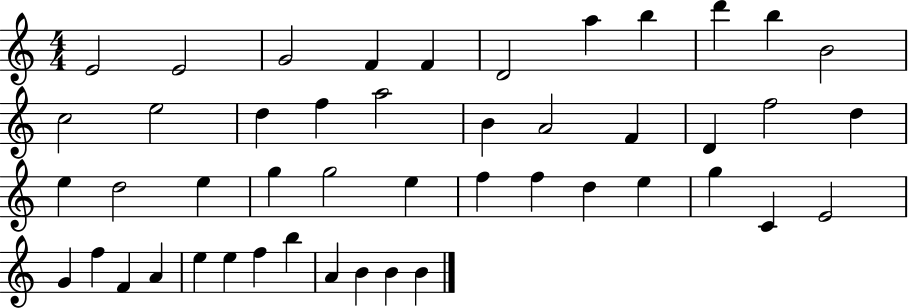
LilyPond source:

{
  \clef treble
  \numericTimeSignature
  \time 4/4
  \key c \major
  e'2 e'2 | g'2 f'4 f'4 | d'2 a''4 b''4 | d'''4 b''4 b'2 | \break c''2 e''2 | d''4 f''4 a''2 | b'4 a'2 f'4 | d'4 f''2 d''4 | \break e''4 d''2 e''4 | g''4 g''2 e''4 | f''4 f''4 d''4 e''4 | g''4 c'4 e'2 | \break g'4 f''4 f'4 a'4 | e''4 e''4 f''4 b''4 | a'4 b'4 b'4 b'4 | \bar "|."
}